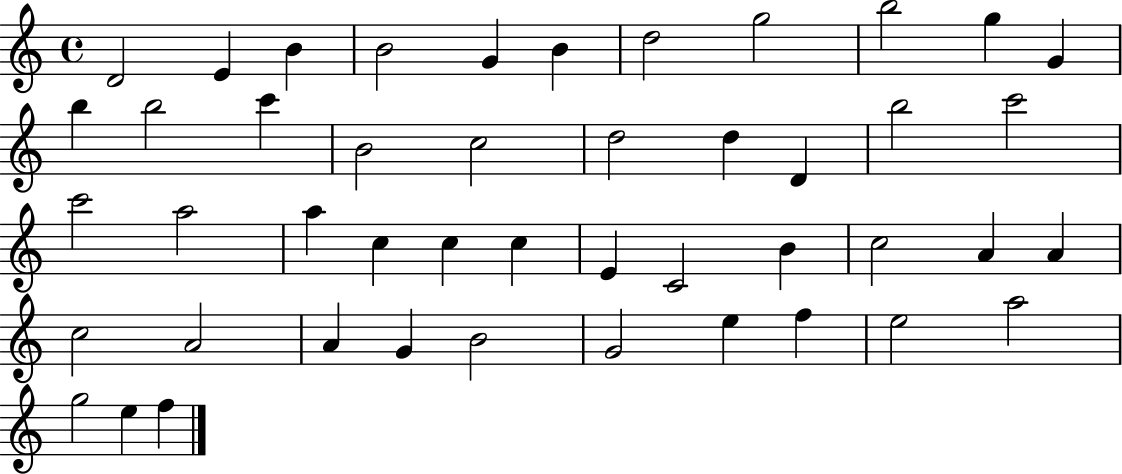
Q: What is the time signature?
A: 4/4